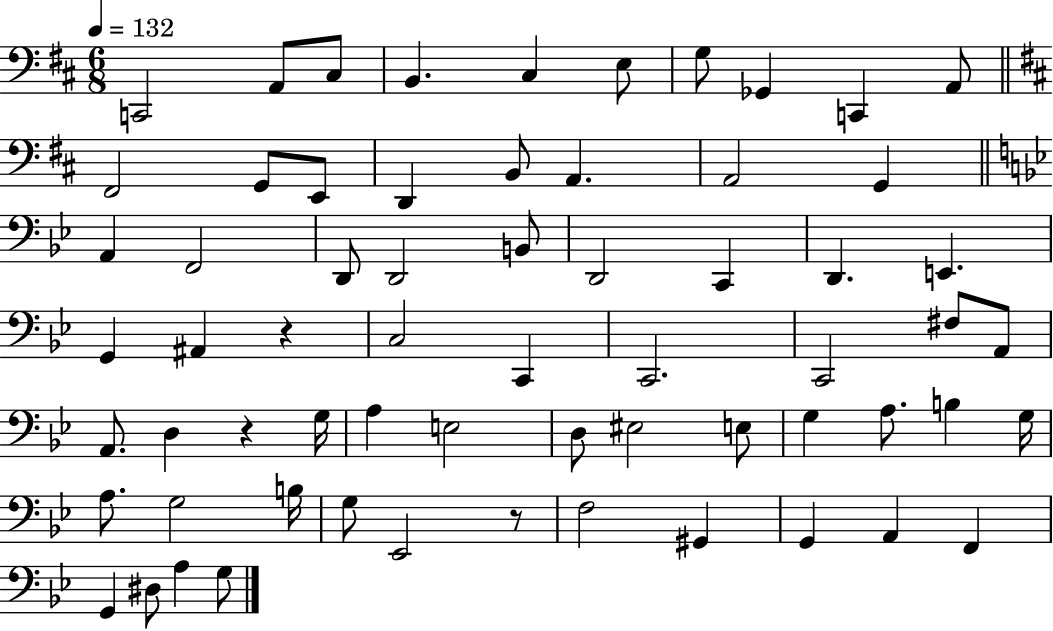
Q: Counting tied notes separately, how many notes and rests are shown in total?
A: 64